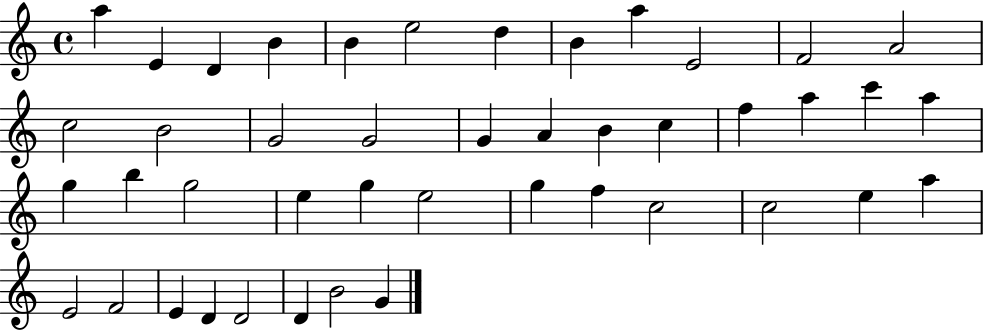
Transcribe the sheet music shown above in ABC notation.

X:1
T:
M:C
L:1/8
K:C
a2 E2 D2 B2 | B2 e4 d2 | B2 a2 E4 | F4 A4 |
c4 B4 | G4 G4 | G2 A2 B2 c2 | f2 a2 c'2 a2 |
g2 b2 g4 | e2 g2 e4 | g2 f2 c4 | c4 e2 a2 |
E4 F4 | E2 D2 D4 | D2 B4 G2 |]